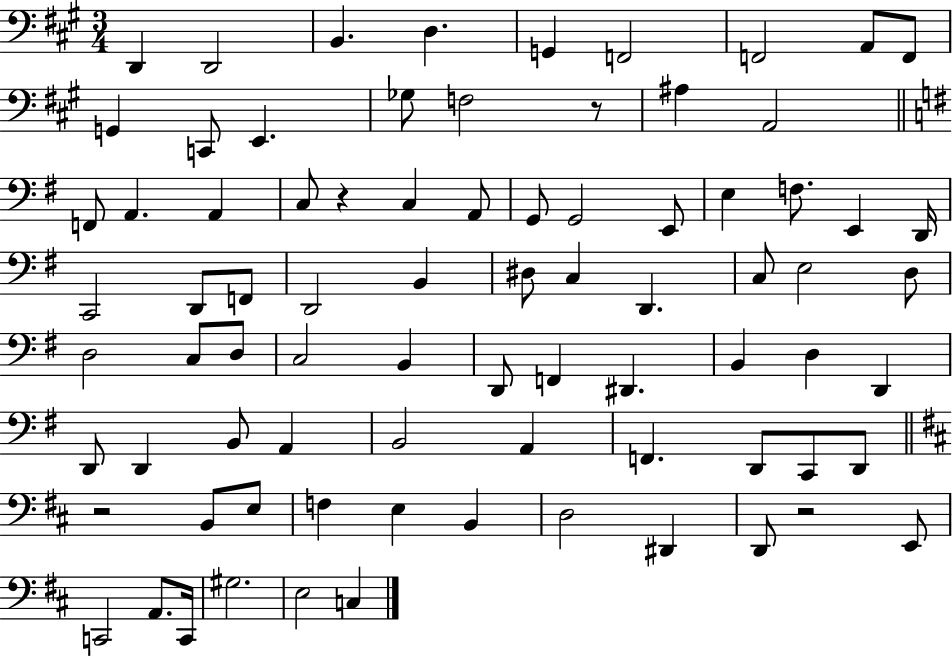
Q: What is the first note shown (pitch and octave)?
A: D2